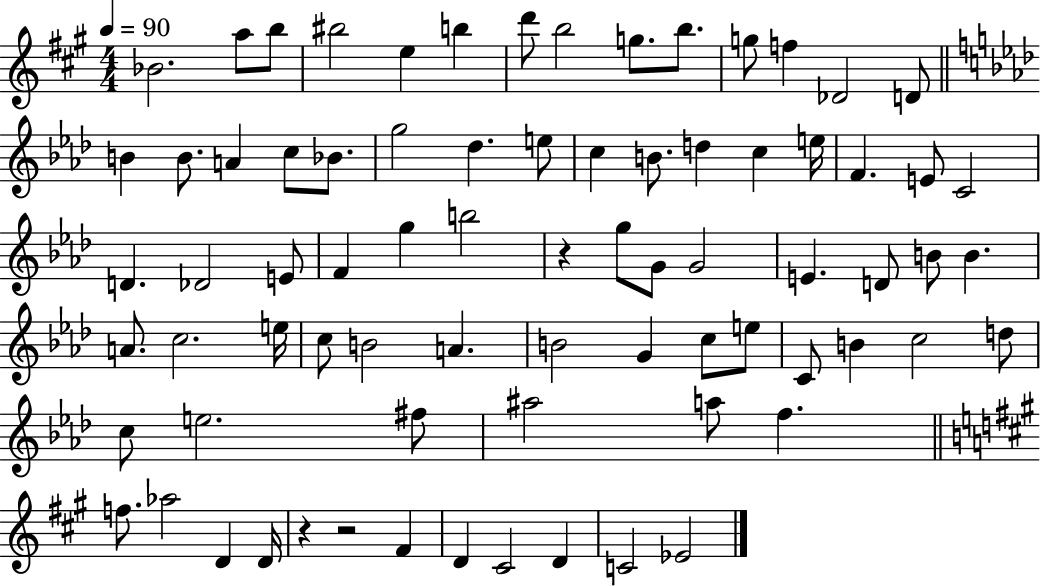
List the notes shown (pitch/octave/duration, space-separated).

Bb4/h. A5/e B5/e B#5/h E5/q B5/q D6/e B5/h G5/e. B5/e. G5/e F5/q Db4/h D4/e B4/q B4/e. A4/q C5/e Bb4/e. G5/h Db5/q. E5/e C5/q B4/e. D5/q C5/q E5/s F4/q. E4/e C4/h D4/q. Db4/h E4/e F4/q G5/q B5/h R/q G5/e G4/e G4/h E4/q. D4/e B4/e B4/q. A4/e. C5/h. E5/s C5/e B4/h A4/q. B4/h G4/q C5/e E5/e C4/e B4/q C5/h D5/e C5/e E5/h. F#5/e A#5/h A5/e F5/q. F5/e. Ab5/h D4/q D4/s R/q R/h F#4/q D4/q C#4/h D4/q C4/h Eb4/h